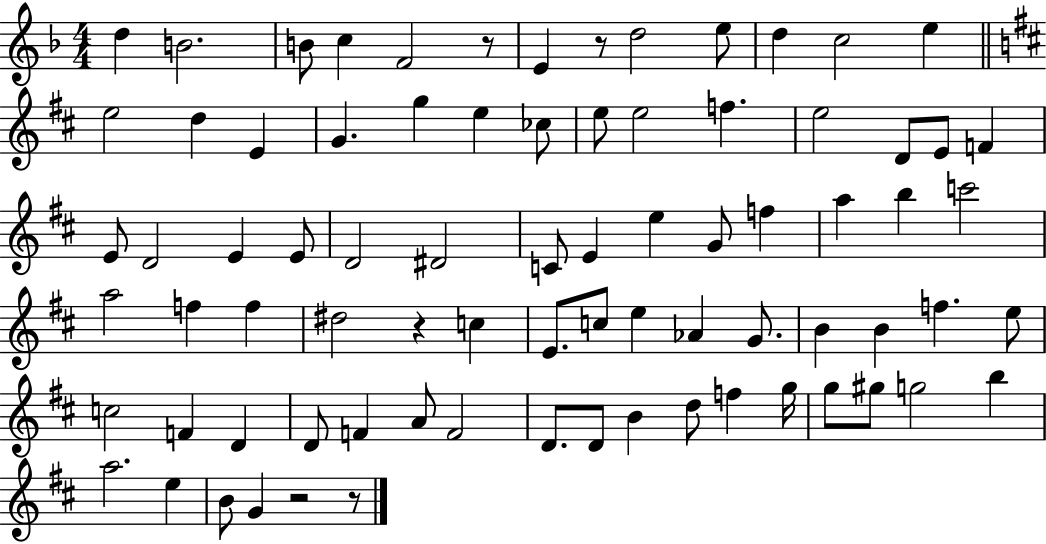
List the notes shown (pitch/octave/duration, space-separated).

D5/q B4/h. B4/e C5/q F4/h R/e E4/q R/e D5/h E5/e D5/q C5/h E5/q E5/h D5/q E4/q G4/q. G5/q E5/q Cb5/e E5/e E5/h F5/q. E5/h D4/e E4/e F4/q E4/e D4/h E4/q E4/e D4/h D#4/h C4/e E4/q E5/q G4/e F5/q A5/q B5/q C6/h A5/h F5/q F5/q D#5/h R/q C5/q E4/e. C5/e E5/q Ab4/q G4/e. B4/q B4/q F5/q. E5/e C5/h F4/q D4/q D4/e F4/q A4/e F4/h D4/e. D4/e B4/q D5/e F5/q G5/s G5/e G#5/e G5/h B5/q A5/h. E5/q B4/e G4/q R/h R/e